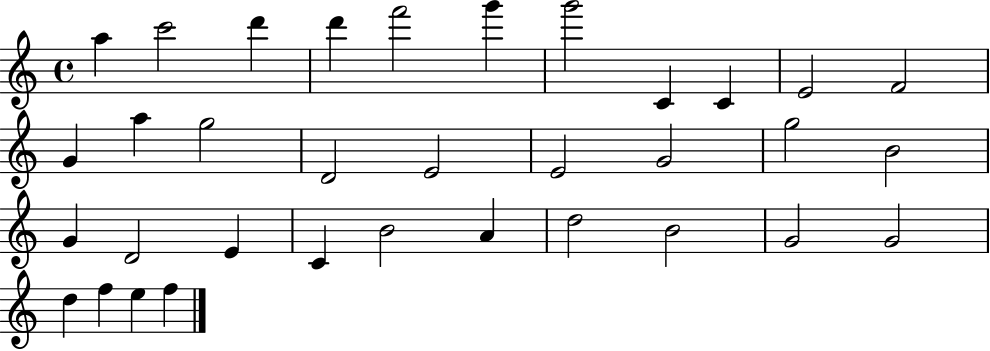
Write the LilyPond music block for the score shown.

{
  \clef treble
  \time 4/4
  \defaultTimeSignature
  \key c \major
  a''4 c'''2 d'''4 | d'''4 f'''2 g'''4 | g'''2 c'4 c'4 | e'2 f'2 | \break g'4 a''4 g''2 | d'2 e'2 | e'2 g'2 | g''2 b'2 | \break g'4 d'2 e'4 | c'4 b'2 a'4 | d''2 b'2 | g'2 g'2 | \break d''4 f''4 e''4 f''4 | \bar "|."
}